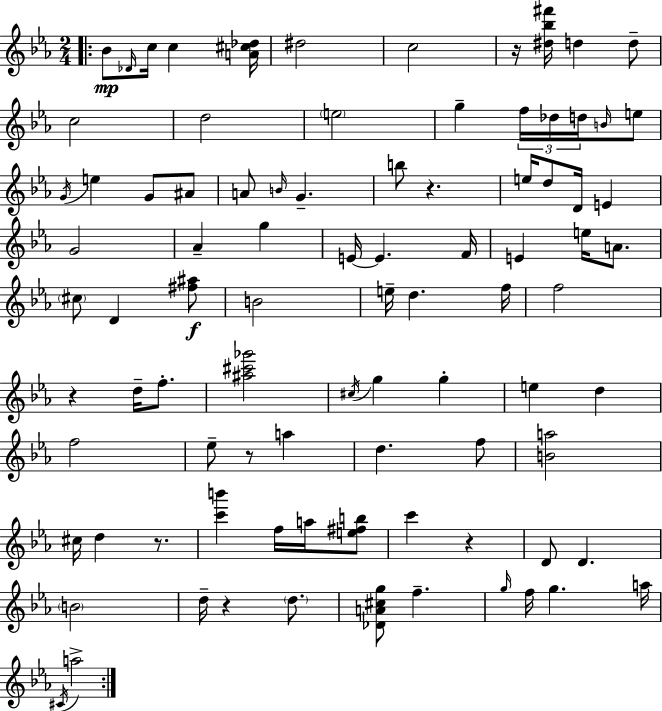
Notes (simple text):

Bb4/e {Db4/s} C5/s C5/q [A4,C#5,Db5]/s D#5/h C5/h R/s [D#5,Bb5,F#6]/s D5/q D5/e C5/h D5/h E5/h G5/q 3(F5/s Db5/s D5/s) {B4/s} E5/e {G4/s} E5/q G4/e A#4/e A4/e {B4/s} G4/q. B5/e R/q. E5/s D5/e D4/s E4/q G4/h Ab4/q G5/q E4/s E4/q. F4/s E4/q E5/s A4/e. C#5/e D4/q [F#5,A#5]/e B4/h E5/s D5/q. F5/s F5/h R/q D5/s F5/e. [A#5,C#6,Gb6]/h {C#5/s} G5/q G5/q E5/q D5/q F5/h Eb5/e R/e A5/q D5/q. F5/e [B4,A5]/h C#5/s D5/q R/e. [C6,B6]/q F5/s A5/s [E5,F#5,B5]/e C6/q R/q D4/e D4/q. B4/h D5/s R/q D5/e. [Db4,A4,C#5,G5]/e F5/q. {G5/s} F5/s G5/q. A5/s {C#4/s} A5/h